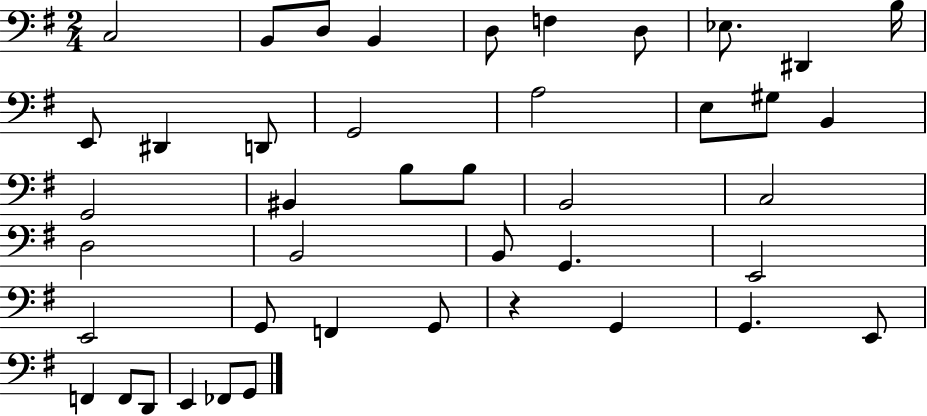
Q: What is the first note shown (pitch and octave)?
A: C3